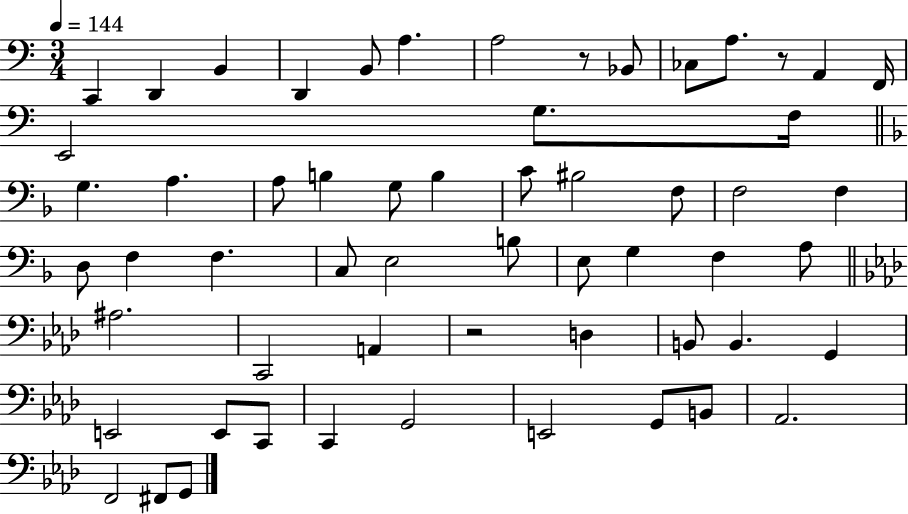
{
  \clef bass
  \numericTimeSignature
  \time 3/4
  \key c \major
  \tempo 4 = 144
  c,4 d,4 b,4 | d,4 b,8 a4. | a2 r8 bes,8 | ces8 a8. r8 a,4 f,16 | \break e,2 g8. f16 | \bar "||" \break \key d \minor g4. a4. | a8 b4 g8 b4 | c'8 bis2 f8 | f2 f4 | \break d8 f4 f4. | c8 e2 b8 | e8 g4 f4 a8 | \bar "||" \break \key aes \major ais2. | c,2 a,4 | r2 d4 | b,8 b,4. g,4 | \break e,2 e,8 c,8 | c,4 g,2 | e,2 g,8 b,8 | aes,2. | \break f,2 fis,8 g,8 | \bar "|."
}